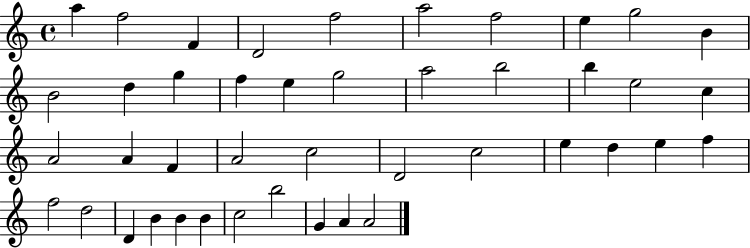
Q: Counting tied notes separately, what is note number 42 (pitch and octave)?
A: A4